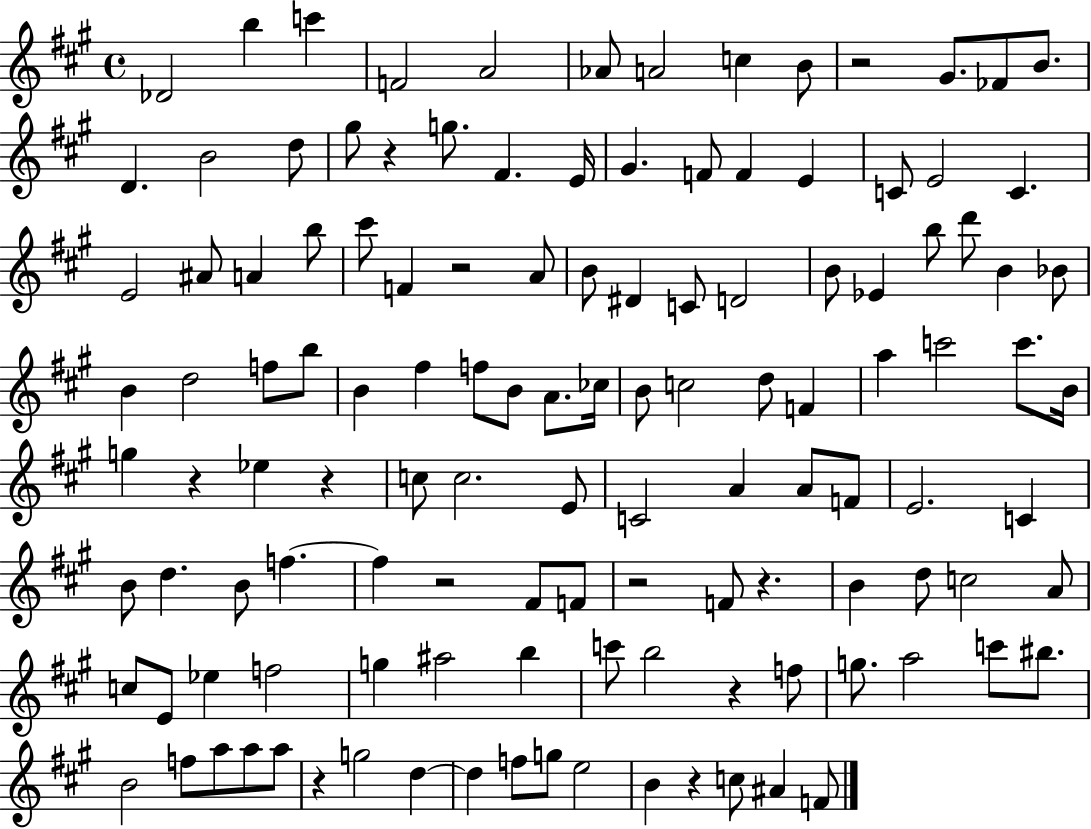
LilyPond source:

{
  \clef treble
  \time 4/4
  \defaultTimeSignature
  \key a \major
  des'2 b''4 c'''4 | f'2 a'2 | aes'8 a'2 c''4 b'8 | r2 gis'8. fes'8 b'8. | \break d'4. b'2 d''8 | gis''8 r4 g''8. fis'4. e'16 | gis'4. f'8 f'4 e'4 | c'8 e'2 c'4. | \break e'2 ais'8 a'4 b''8 | cis'''8 f'4 r2 a'8 | b'8 dis'4 c'8 d'2 | b'8 ees'4 b''8 d'''8 b'4 bes'8 | \break b'4 d''2 f''8 b''8 | b'4 fis''4 f''8 b'8 a'8. ces''16 | b'8 c''2 d''8 f'4 | a''4 c'''2 c'''8. b'16 | \break g''4 r4 ees''4 r4 | c''8 c''2. e'8 | c'2 a'4 a'8 f'8 | e'2. c'4 | \break b'8 d''4. b'8 f''4.~ | f''4 r2 fis'8 f'8 | r2 f'8 r4. | b'4 d''8 c''2 a'8 | \break c''8 e'8 ees''4 f''2 | g''4 ais''2 b''4 | c'''8 b''2 r4 f''8 | g''8. a''2 c'''8 bis''8. | \break b'2 f''8 a''8 a''8 a''8 | r4 g''2 d''4~ | d''4 f''8 g''8 e''2 | b'4 r4 c''8 ais'4 f'8 | \break \bar "|."
}